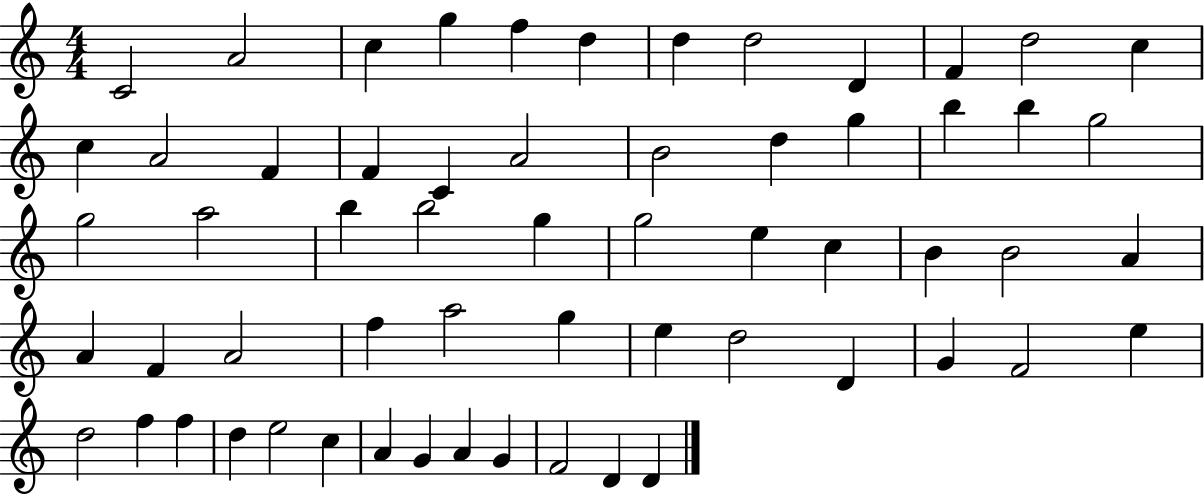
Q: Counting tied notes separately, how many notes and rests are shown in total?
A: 60